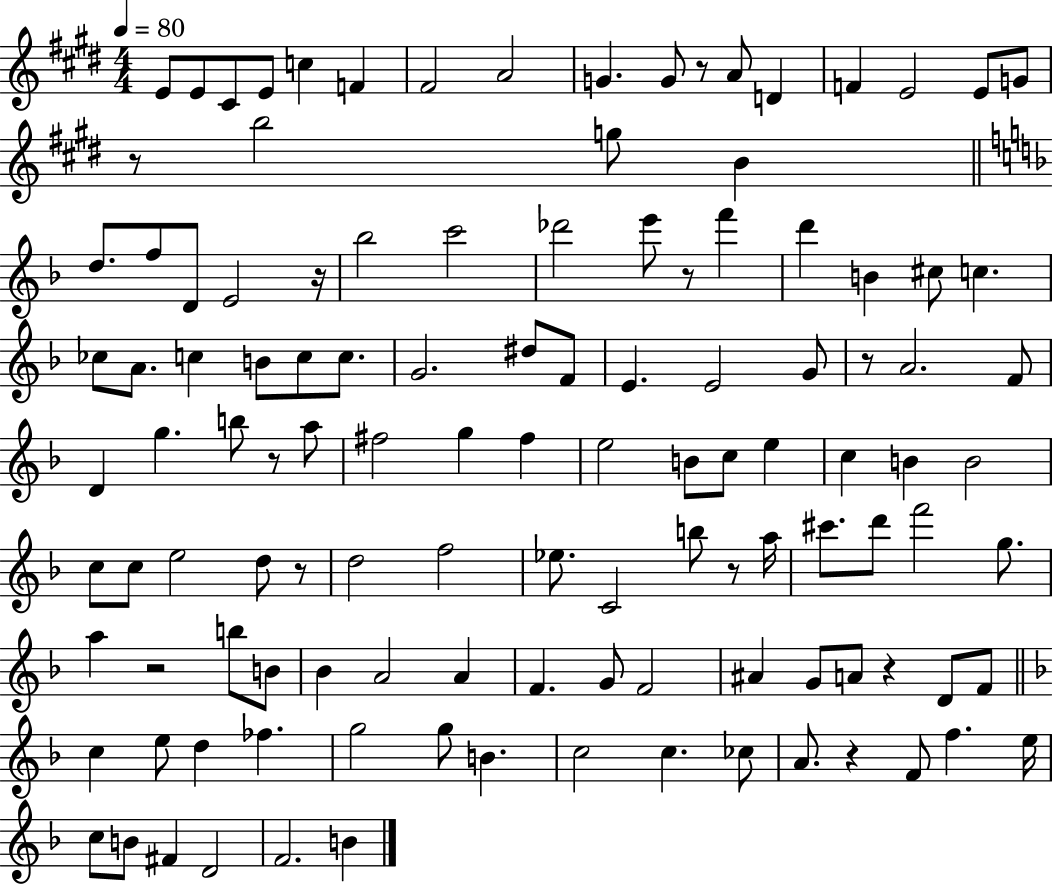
{
  \clef treble
  \numericTimeSignature
  \time 4/4
  \key e \major
  \tempo 4 = 80
  e'8 e'8 cis'8 e'8 c''4 f'4 | fis'2 a'2 | g'4. g'8 r8 a'8 d'4 | f'4 e'2 e'8 g'8 | \break r8 b''2 g''8 b'4 | \bar "||" \break \key f \major d''8. f''8 d'8 e'2 r16 | bes''2 c'''2 | des'''2 e'''8 r8 f'''4 | d'''4 b'4 cis''8 c''4. | \break ces''8 a'8. c''4 b'8 c''8 c''8. | g'2. dis''8 f'8 | e'4. e'2 g'8 | r8 a'2. f'8 | \break d'4 g''4. b''8 r8 a''8 | fis''2 g''4 fis''4 | e''2 b'8 c''8 e''4 | c''4 b'4 b'2 | \break c''8 c''8 e''2 d''8 r8 | d''2 f''2 | ees''8. c'2 b''8 r8 a''16 | cis'''8. d'''8 f'''2 g''8. | \break a''4 r2 b''8 b'8 | bes'4 a'2 a'4 | f'4. g'8 f'2 | ais'4 g'8 a'8 r4 d'8 f'8 | \break \bar "||" \break \key f \major c''4 e''8 d''4 fes''4. | g''2 g''8 b'4. | c''2 c''4. ces''8 | a'8. r4 f'8 f''4. e''16 | \break c''8 b'8 fis'4 d'2 | f'2. b'4 | \bar "|."
}